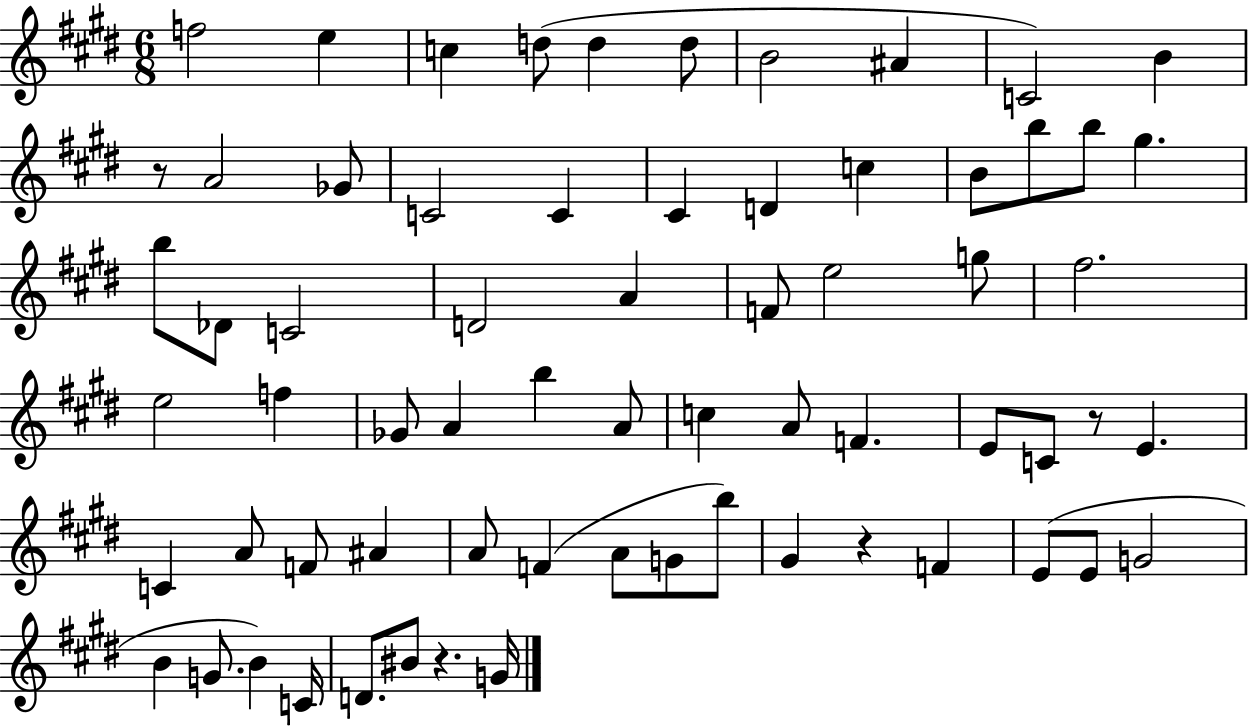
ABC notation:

X:1
T:
M:6/8
L:1/8
K:E
=f4 e2 | =c2 (=d =d2 =d | B4 ^A2 | =C4) B2 |
z A4 _G | =C4 =C2 | C2 =D2 =c2 | B b b g3 |
b _D =C4 | =D4 A2 | =F e4 =g | f6 |
e4 =f2 | _G A2 b2 A | =c2 A =F3 | E =C z E3 |
=C2 A =F ^A2 | A (=F2 A =G b) | G2 z2 =F2 | (E E =G4 |
B2 =G3/2 B2) =C/2 | =D3/2 ^B z3 =G/2 |]